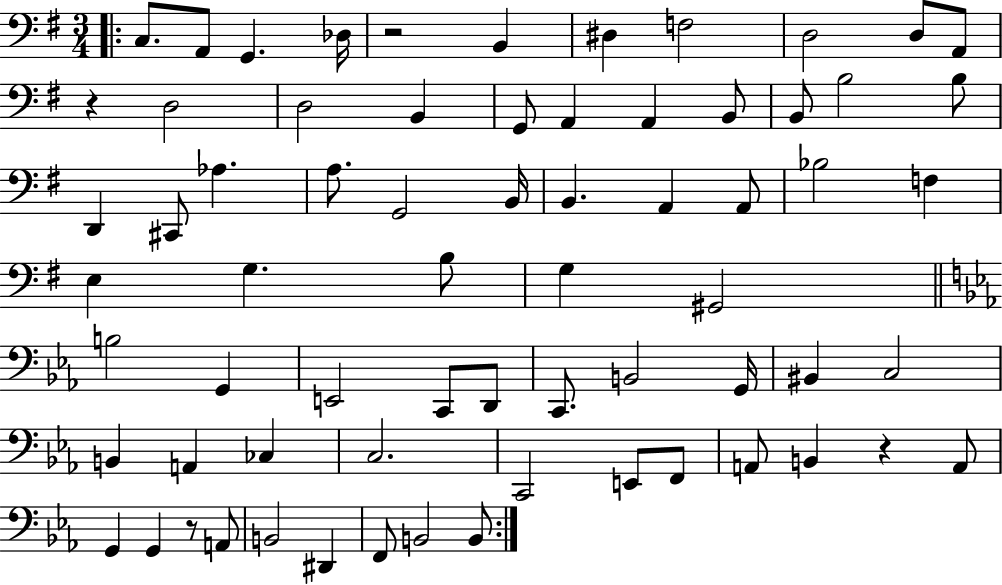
C3/e. A2/e G2/q. Db3/s R/h B2/q D#3/q F3/h D3/h D3/e A2/e R/q D3/h D3/h B2/q G2/e A2/q A2/q B2/e B2/e B3/h B3/e D2/q C#2/e Ab3/q. A3/e. G2/h B2/s B2/q. A2/q A2/e Bb3/h F3/q E3/q G3/q. B3/e G3/q G#2/h B3/h G2/q E2/h C2/e D2/e C2/e. B2/h G2/s B#2/q C3/h B2/q A2/q Cb3/q C3/h. C2/h E2/e F2/e A2/e B2/q R/q A2/e G2/q G2/q R/e A2/e B2/h D#2/q F2/e B2/h B2/e